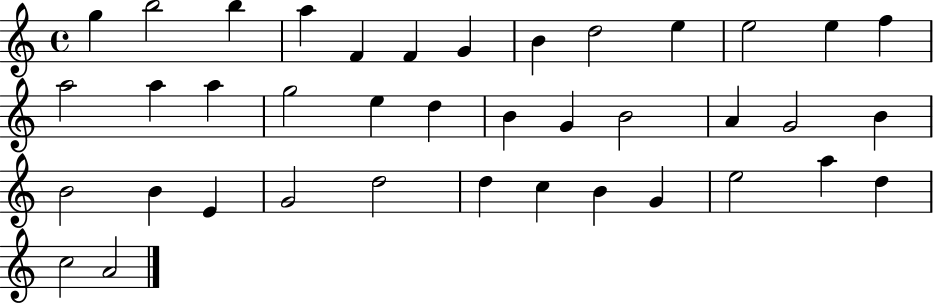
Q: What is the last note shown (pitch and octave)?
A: A4